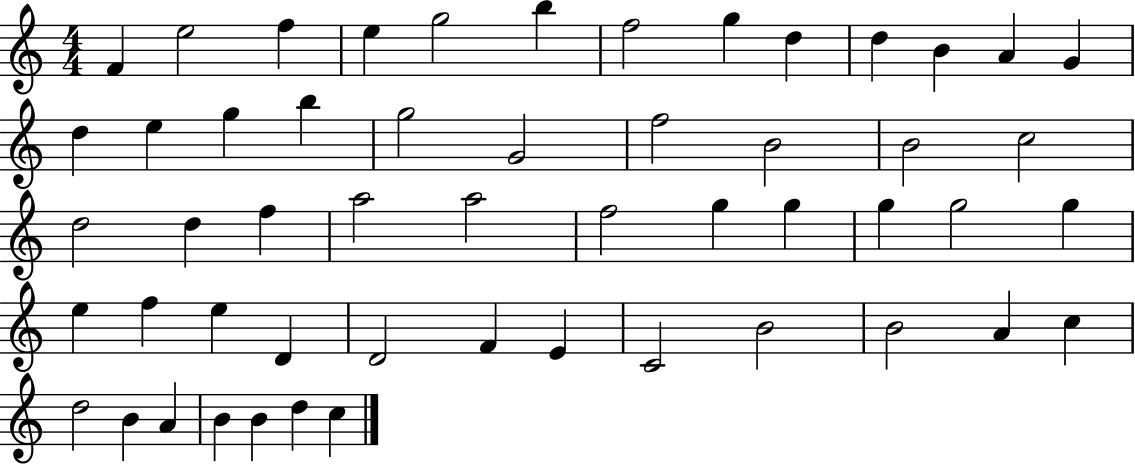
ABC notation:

X:1
T:
M:4/4
L:1/8
K:C
F2 e4 f2 | e2 g4 b2 | f4 g2 d2 | d2 B2 A2 G2 |
d2 e2 g2 b2 | g4 G4 | f4 B4 | B4 c4 |
d4 d2 f2 | a4 a4 | f4 g2 g2 | g2 g4 g2 |
e2 f2 e2 D2 | D4 F2 E2 | C4 B4 | B4 A2 c2 |
d4 B2 A2 | B2 B2 d2 c2 |]